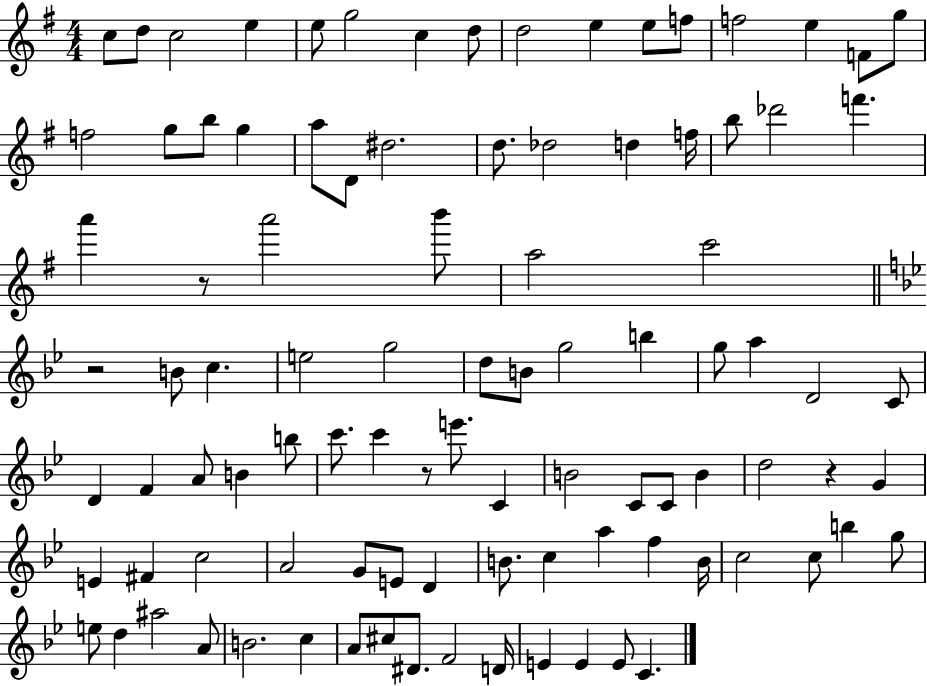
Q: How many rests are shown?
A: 4